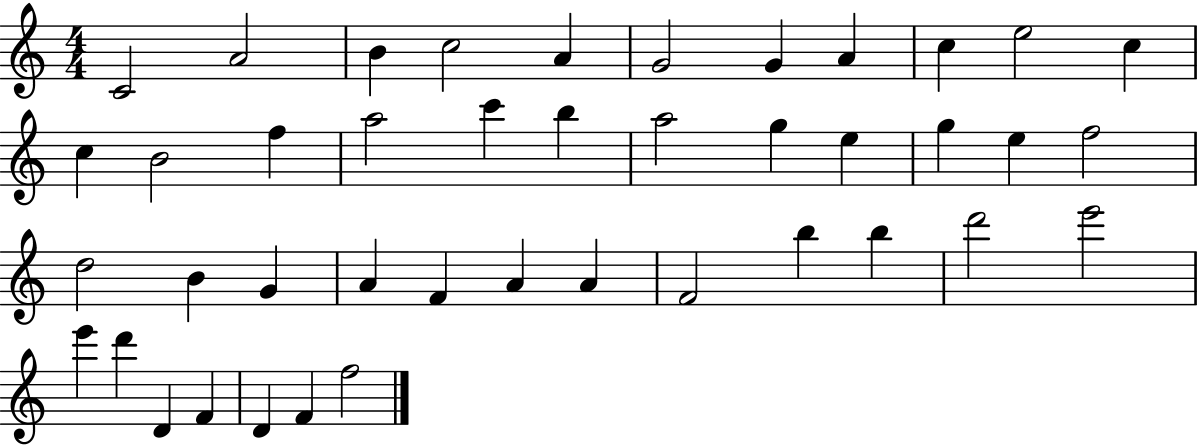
{
  \clef treble
  \numericTimeSignature
  \time 4/4
  \key c \major
  c'2 a'2 | b'4 c''2 a'4 | g'2 g'4 a'4 | c''4 e''2 c''4 | \break c''4 b'2 f''4 | a''2 c'''4 b''4 | a''2 g''4 e''4 | g''4 e''4 f''2 | \break d''2 b'4 g'4 | a'4 f'4 a'4 a'4 | f'2 b''4 b''4 | d'''2 e'''2 | \break e'''4 d'''4 d'4 f'4 | d'4 f'4 f''2 | \bar "|."
}